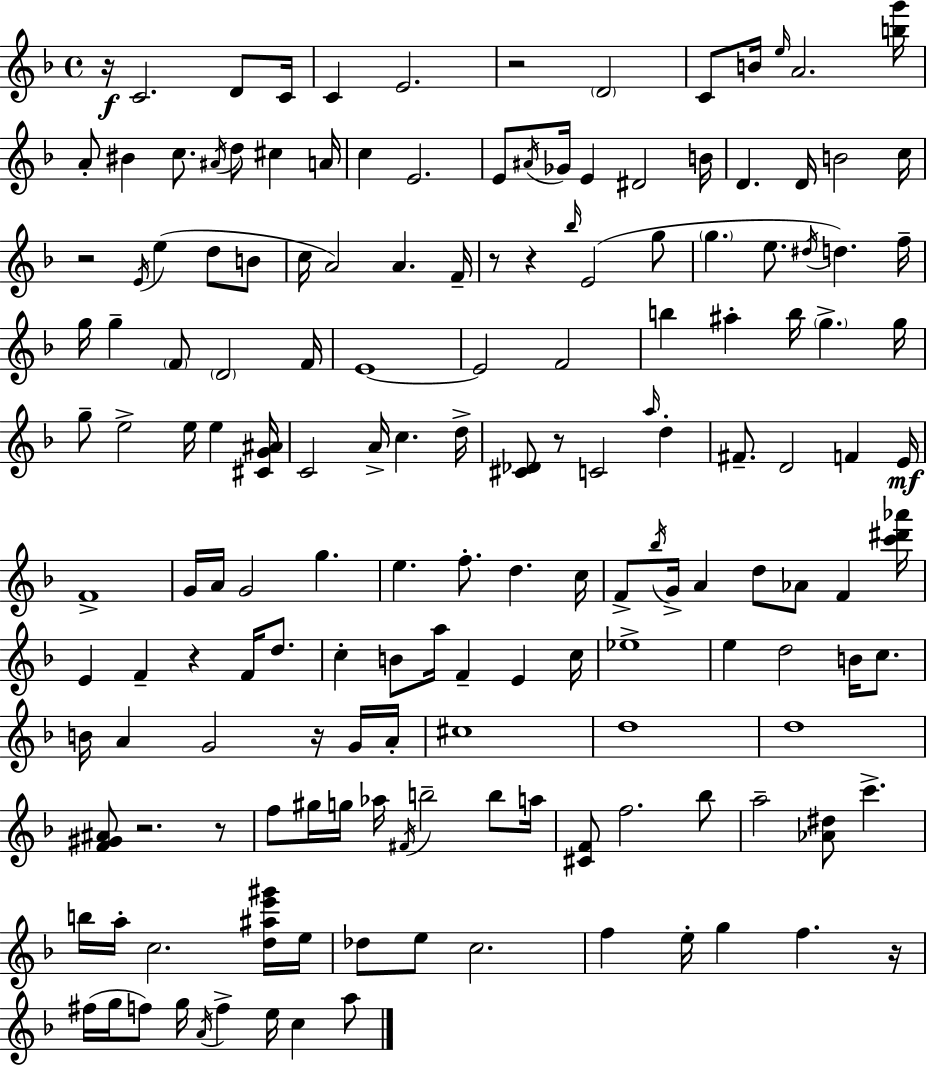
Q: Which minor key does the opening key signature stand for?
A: D minor